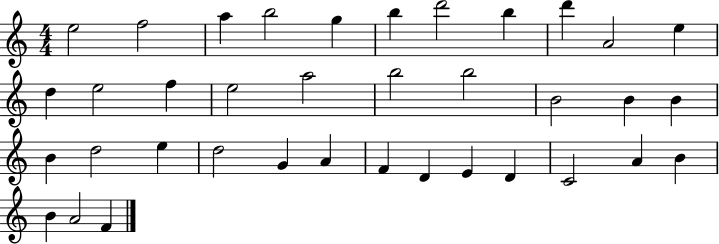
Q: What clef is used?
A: treble